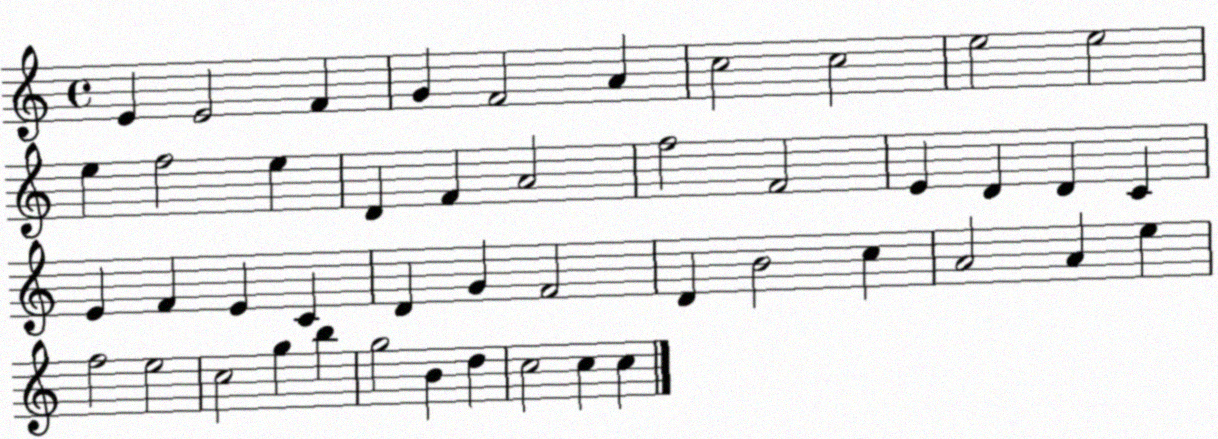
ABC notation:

X:1
T:
M:C
L:1/8
K:C
E2 E4 F2 | G2 F4 A2 | c4 c4 | e4 e4 |
e2 f4 e2 | D2 F2 A4 | f4 F4 | E2 D2 D2 C2 |
E2 F2 E2 C2 | D2 G2 F4 | D2 B4 c2 | A4 A2 e2 |
f4 e4 | c4 g2 b2 | g4 B2 d2 | c4 c2 c2 |]